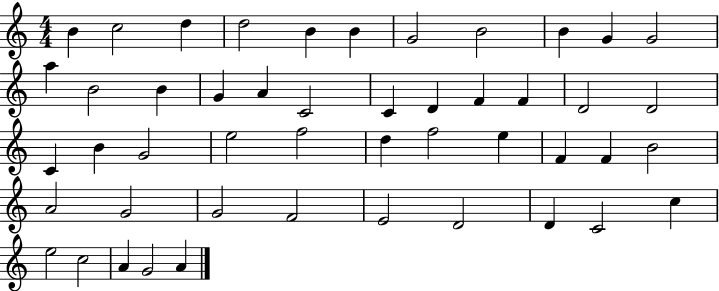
{
  \clef treble
  \numericTimeSignature
  \time 4/4
  \key c \major
  b'4 c''2 d''4 | d''2 b'4 b'4 | g'2 b'2 | b'4 g'4 g'2 | \break a''4 b'2 b'4 | g'4 a'4 c'2 | c'4 d'4 f'4 f'4 | d'2 d'2 | \break c'4 b'4 g'2 | e''2 f''2 | d''4 f''2 e''4 | f'4 f'4 b'2 | \break a'2 g'2 | g'2 f'2 | e'2 d'2 | d'4 c'2 c''4 | \break e''2 c''2 | a'4 g'2 a'4 | \bar "|."
}